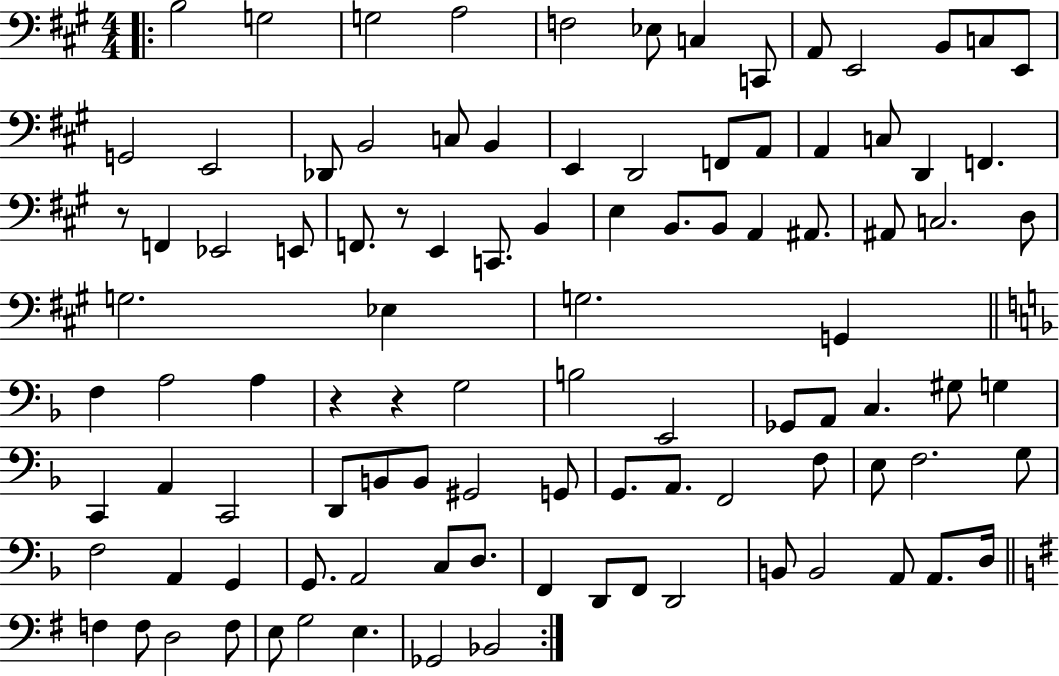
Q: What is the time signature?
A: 4/4